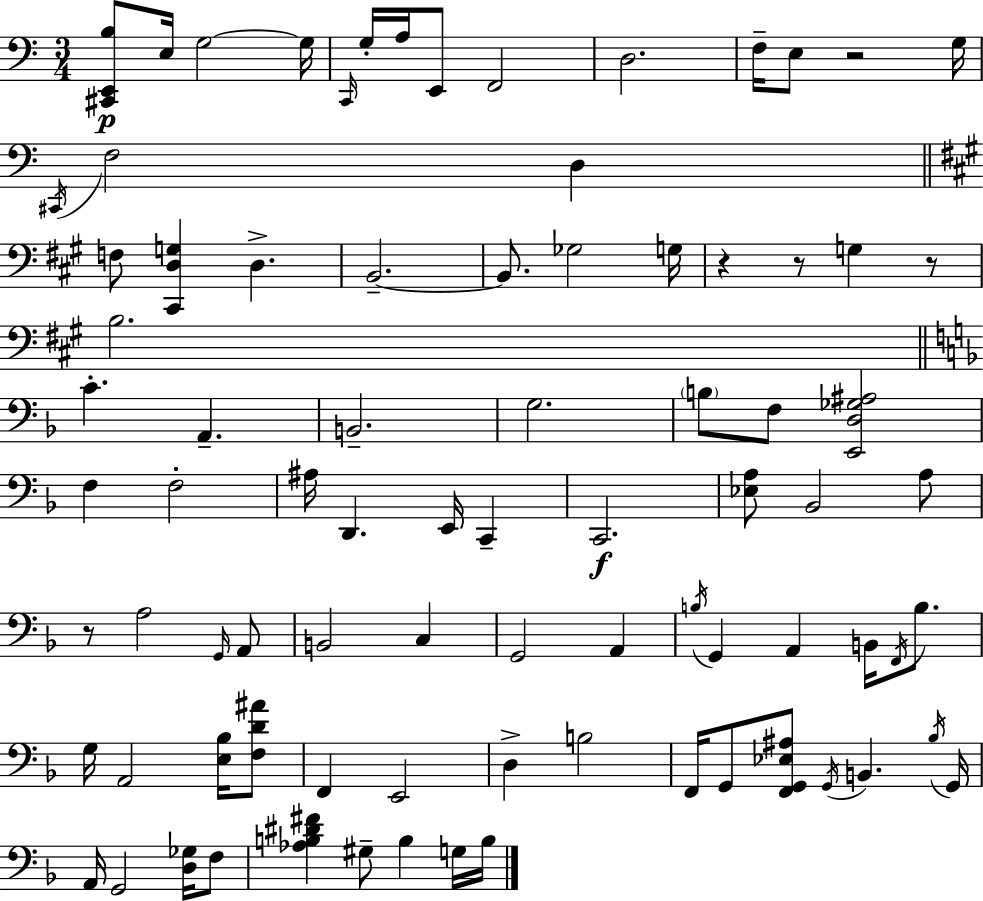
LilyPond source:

{
  \clef bass
  \numericTimeSignature
  \time 3/4
  \key c \major
  <cis, e, b>8\p e16 g2~ g16 | \grace { c,16 } g16-. a16 e,8 f,2 | d2. | f16-- e8 r2 g16 | \break \acciaccatura { cis,16 } f2 d4 | \bar "||" \break \key a \major f8 <cis, d g>4 d4.-> | b,2.--~ | b,8. ges2 g16 | r4 r8 g4 r8 | \break b2. | \bar "||" \break \key f \major c'4.-. a,4.-- | b,2.-- | g2. | \parenthesize b8 f8 <e, d ges ais>2 | \break f4 f2-. | ais16 d,4. e,16 c,4-- | c,2.\f | <ees a>8 bes,2 a8 | \break r8 a2 \grace { g,16 } a,8 | b,2 c4 | g,2 a,4 | \acciaccatura { b16 } g,4 a,4 b,16 \acciaccatura { f,16 } b8. | \break g16 a,2 <e bes>16 <f d' ais'>8 | f,4 e,2 | d4-> b2 | f,16 g,8 <f, g, ees ais>8 \acciaccatura { g,16 } b,4. \acciaccatura { bes16 } g,16 | \break a,16 g,2 <d ges>16 f8 | <aes b dis' fis'>4 gis8-- b4 g16 b16 | \bar "|."
}